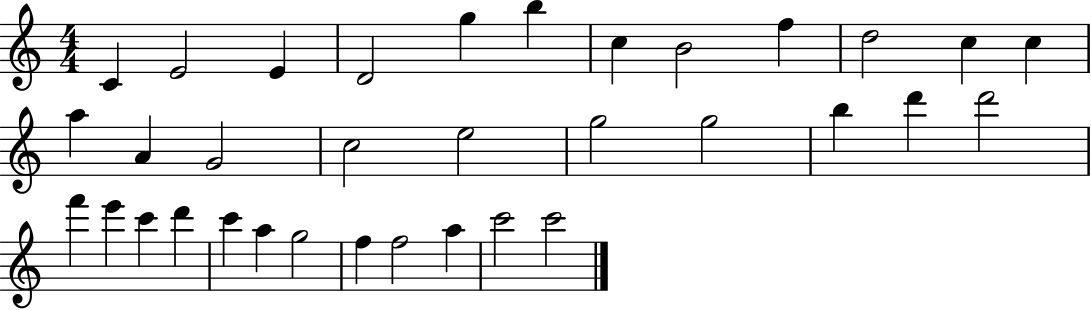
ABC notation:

X:1
T:
M:4/4
L:1/8
K:C
C2 E4 E2 | D4 g2 b2 | c2 B4 f2 | d4 c2 c2 |
a2 A2 G4 | c4 e4 | g4 g4 | b2 d'2 d'4 |
f'2 e'2 c'2 d'2 | c'2 a2 g4 | f2 f4 a2 | c'4 c'4 |]